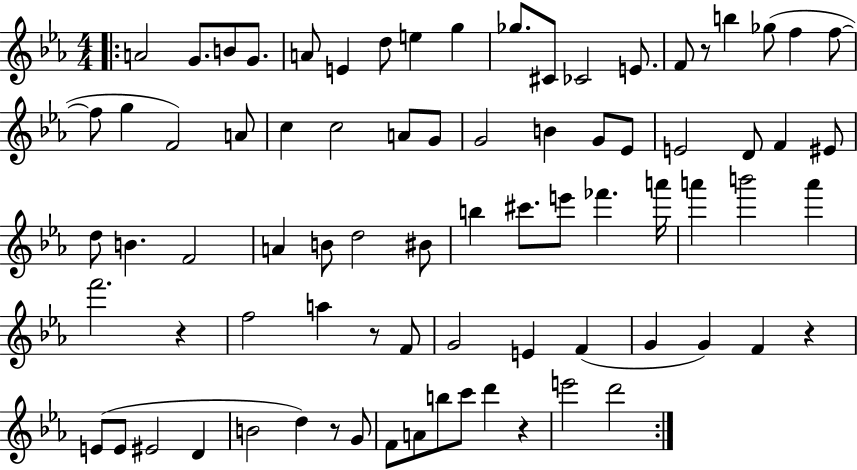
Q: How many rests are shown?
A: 6